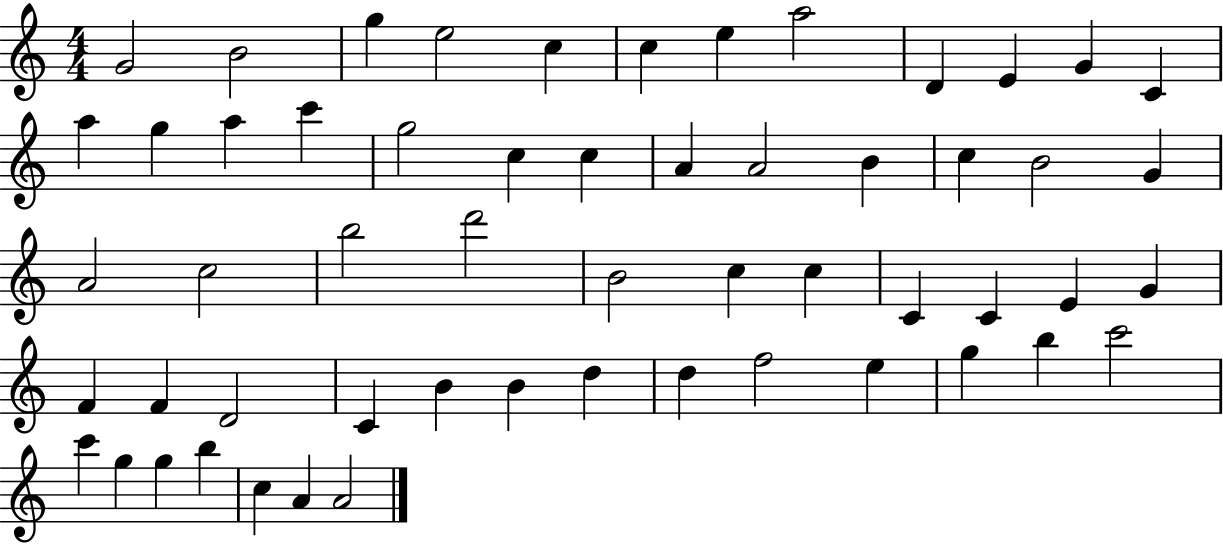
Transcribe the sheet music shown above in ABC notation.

X:1
T:
M:4/4
L:1/8
K:C
G4 B4 | g2 e4 c2 | c2 e2 a4 | D2 E2 G2 C2 |
a2 g2 a2 c'2 | g4 c2 c2 | A2 A4 B2 | c2 B4 G2 |
A4 c4 | b4 d'4 | B4 c2 c2 | C2 C2 E2 G2 |
F2 F2 D4 | C2 B2 B2 d2 | d2 f4 e2 | g2 b2 c'4 |
c'2 g2 g2 b2 | c2 A2 A4 |]